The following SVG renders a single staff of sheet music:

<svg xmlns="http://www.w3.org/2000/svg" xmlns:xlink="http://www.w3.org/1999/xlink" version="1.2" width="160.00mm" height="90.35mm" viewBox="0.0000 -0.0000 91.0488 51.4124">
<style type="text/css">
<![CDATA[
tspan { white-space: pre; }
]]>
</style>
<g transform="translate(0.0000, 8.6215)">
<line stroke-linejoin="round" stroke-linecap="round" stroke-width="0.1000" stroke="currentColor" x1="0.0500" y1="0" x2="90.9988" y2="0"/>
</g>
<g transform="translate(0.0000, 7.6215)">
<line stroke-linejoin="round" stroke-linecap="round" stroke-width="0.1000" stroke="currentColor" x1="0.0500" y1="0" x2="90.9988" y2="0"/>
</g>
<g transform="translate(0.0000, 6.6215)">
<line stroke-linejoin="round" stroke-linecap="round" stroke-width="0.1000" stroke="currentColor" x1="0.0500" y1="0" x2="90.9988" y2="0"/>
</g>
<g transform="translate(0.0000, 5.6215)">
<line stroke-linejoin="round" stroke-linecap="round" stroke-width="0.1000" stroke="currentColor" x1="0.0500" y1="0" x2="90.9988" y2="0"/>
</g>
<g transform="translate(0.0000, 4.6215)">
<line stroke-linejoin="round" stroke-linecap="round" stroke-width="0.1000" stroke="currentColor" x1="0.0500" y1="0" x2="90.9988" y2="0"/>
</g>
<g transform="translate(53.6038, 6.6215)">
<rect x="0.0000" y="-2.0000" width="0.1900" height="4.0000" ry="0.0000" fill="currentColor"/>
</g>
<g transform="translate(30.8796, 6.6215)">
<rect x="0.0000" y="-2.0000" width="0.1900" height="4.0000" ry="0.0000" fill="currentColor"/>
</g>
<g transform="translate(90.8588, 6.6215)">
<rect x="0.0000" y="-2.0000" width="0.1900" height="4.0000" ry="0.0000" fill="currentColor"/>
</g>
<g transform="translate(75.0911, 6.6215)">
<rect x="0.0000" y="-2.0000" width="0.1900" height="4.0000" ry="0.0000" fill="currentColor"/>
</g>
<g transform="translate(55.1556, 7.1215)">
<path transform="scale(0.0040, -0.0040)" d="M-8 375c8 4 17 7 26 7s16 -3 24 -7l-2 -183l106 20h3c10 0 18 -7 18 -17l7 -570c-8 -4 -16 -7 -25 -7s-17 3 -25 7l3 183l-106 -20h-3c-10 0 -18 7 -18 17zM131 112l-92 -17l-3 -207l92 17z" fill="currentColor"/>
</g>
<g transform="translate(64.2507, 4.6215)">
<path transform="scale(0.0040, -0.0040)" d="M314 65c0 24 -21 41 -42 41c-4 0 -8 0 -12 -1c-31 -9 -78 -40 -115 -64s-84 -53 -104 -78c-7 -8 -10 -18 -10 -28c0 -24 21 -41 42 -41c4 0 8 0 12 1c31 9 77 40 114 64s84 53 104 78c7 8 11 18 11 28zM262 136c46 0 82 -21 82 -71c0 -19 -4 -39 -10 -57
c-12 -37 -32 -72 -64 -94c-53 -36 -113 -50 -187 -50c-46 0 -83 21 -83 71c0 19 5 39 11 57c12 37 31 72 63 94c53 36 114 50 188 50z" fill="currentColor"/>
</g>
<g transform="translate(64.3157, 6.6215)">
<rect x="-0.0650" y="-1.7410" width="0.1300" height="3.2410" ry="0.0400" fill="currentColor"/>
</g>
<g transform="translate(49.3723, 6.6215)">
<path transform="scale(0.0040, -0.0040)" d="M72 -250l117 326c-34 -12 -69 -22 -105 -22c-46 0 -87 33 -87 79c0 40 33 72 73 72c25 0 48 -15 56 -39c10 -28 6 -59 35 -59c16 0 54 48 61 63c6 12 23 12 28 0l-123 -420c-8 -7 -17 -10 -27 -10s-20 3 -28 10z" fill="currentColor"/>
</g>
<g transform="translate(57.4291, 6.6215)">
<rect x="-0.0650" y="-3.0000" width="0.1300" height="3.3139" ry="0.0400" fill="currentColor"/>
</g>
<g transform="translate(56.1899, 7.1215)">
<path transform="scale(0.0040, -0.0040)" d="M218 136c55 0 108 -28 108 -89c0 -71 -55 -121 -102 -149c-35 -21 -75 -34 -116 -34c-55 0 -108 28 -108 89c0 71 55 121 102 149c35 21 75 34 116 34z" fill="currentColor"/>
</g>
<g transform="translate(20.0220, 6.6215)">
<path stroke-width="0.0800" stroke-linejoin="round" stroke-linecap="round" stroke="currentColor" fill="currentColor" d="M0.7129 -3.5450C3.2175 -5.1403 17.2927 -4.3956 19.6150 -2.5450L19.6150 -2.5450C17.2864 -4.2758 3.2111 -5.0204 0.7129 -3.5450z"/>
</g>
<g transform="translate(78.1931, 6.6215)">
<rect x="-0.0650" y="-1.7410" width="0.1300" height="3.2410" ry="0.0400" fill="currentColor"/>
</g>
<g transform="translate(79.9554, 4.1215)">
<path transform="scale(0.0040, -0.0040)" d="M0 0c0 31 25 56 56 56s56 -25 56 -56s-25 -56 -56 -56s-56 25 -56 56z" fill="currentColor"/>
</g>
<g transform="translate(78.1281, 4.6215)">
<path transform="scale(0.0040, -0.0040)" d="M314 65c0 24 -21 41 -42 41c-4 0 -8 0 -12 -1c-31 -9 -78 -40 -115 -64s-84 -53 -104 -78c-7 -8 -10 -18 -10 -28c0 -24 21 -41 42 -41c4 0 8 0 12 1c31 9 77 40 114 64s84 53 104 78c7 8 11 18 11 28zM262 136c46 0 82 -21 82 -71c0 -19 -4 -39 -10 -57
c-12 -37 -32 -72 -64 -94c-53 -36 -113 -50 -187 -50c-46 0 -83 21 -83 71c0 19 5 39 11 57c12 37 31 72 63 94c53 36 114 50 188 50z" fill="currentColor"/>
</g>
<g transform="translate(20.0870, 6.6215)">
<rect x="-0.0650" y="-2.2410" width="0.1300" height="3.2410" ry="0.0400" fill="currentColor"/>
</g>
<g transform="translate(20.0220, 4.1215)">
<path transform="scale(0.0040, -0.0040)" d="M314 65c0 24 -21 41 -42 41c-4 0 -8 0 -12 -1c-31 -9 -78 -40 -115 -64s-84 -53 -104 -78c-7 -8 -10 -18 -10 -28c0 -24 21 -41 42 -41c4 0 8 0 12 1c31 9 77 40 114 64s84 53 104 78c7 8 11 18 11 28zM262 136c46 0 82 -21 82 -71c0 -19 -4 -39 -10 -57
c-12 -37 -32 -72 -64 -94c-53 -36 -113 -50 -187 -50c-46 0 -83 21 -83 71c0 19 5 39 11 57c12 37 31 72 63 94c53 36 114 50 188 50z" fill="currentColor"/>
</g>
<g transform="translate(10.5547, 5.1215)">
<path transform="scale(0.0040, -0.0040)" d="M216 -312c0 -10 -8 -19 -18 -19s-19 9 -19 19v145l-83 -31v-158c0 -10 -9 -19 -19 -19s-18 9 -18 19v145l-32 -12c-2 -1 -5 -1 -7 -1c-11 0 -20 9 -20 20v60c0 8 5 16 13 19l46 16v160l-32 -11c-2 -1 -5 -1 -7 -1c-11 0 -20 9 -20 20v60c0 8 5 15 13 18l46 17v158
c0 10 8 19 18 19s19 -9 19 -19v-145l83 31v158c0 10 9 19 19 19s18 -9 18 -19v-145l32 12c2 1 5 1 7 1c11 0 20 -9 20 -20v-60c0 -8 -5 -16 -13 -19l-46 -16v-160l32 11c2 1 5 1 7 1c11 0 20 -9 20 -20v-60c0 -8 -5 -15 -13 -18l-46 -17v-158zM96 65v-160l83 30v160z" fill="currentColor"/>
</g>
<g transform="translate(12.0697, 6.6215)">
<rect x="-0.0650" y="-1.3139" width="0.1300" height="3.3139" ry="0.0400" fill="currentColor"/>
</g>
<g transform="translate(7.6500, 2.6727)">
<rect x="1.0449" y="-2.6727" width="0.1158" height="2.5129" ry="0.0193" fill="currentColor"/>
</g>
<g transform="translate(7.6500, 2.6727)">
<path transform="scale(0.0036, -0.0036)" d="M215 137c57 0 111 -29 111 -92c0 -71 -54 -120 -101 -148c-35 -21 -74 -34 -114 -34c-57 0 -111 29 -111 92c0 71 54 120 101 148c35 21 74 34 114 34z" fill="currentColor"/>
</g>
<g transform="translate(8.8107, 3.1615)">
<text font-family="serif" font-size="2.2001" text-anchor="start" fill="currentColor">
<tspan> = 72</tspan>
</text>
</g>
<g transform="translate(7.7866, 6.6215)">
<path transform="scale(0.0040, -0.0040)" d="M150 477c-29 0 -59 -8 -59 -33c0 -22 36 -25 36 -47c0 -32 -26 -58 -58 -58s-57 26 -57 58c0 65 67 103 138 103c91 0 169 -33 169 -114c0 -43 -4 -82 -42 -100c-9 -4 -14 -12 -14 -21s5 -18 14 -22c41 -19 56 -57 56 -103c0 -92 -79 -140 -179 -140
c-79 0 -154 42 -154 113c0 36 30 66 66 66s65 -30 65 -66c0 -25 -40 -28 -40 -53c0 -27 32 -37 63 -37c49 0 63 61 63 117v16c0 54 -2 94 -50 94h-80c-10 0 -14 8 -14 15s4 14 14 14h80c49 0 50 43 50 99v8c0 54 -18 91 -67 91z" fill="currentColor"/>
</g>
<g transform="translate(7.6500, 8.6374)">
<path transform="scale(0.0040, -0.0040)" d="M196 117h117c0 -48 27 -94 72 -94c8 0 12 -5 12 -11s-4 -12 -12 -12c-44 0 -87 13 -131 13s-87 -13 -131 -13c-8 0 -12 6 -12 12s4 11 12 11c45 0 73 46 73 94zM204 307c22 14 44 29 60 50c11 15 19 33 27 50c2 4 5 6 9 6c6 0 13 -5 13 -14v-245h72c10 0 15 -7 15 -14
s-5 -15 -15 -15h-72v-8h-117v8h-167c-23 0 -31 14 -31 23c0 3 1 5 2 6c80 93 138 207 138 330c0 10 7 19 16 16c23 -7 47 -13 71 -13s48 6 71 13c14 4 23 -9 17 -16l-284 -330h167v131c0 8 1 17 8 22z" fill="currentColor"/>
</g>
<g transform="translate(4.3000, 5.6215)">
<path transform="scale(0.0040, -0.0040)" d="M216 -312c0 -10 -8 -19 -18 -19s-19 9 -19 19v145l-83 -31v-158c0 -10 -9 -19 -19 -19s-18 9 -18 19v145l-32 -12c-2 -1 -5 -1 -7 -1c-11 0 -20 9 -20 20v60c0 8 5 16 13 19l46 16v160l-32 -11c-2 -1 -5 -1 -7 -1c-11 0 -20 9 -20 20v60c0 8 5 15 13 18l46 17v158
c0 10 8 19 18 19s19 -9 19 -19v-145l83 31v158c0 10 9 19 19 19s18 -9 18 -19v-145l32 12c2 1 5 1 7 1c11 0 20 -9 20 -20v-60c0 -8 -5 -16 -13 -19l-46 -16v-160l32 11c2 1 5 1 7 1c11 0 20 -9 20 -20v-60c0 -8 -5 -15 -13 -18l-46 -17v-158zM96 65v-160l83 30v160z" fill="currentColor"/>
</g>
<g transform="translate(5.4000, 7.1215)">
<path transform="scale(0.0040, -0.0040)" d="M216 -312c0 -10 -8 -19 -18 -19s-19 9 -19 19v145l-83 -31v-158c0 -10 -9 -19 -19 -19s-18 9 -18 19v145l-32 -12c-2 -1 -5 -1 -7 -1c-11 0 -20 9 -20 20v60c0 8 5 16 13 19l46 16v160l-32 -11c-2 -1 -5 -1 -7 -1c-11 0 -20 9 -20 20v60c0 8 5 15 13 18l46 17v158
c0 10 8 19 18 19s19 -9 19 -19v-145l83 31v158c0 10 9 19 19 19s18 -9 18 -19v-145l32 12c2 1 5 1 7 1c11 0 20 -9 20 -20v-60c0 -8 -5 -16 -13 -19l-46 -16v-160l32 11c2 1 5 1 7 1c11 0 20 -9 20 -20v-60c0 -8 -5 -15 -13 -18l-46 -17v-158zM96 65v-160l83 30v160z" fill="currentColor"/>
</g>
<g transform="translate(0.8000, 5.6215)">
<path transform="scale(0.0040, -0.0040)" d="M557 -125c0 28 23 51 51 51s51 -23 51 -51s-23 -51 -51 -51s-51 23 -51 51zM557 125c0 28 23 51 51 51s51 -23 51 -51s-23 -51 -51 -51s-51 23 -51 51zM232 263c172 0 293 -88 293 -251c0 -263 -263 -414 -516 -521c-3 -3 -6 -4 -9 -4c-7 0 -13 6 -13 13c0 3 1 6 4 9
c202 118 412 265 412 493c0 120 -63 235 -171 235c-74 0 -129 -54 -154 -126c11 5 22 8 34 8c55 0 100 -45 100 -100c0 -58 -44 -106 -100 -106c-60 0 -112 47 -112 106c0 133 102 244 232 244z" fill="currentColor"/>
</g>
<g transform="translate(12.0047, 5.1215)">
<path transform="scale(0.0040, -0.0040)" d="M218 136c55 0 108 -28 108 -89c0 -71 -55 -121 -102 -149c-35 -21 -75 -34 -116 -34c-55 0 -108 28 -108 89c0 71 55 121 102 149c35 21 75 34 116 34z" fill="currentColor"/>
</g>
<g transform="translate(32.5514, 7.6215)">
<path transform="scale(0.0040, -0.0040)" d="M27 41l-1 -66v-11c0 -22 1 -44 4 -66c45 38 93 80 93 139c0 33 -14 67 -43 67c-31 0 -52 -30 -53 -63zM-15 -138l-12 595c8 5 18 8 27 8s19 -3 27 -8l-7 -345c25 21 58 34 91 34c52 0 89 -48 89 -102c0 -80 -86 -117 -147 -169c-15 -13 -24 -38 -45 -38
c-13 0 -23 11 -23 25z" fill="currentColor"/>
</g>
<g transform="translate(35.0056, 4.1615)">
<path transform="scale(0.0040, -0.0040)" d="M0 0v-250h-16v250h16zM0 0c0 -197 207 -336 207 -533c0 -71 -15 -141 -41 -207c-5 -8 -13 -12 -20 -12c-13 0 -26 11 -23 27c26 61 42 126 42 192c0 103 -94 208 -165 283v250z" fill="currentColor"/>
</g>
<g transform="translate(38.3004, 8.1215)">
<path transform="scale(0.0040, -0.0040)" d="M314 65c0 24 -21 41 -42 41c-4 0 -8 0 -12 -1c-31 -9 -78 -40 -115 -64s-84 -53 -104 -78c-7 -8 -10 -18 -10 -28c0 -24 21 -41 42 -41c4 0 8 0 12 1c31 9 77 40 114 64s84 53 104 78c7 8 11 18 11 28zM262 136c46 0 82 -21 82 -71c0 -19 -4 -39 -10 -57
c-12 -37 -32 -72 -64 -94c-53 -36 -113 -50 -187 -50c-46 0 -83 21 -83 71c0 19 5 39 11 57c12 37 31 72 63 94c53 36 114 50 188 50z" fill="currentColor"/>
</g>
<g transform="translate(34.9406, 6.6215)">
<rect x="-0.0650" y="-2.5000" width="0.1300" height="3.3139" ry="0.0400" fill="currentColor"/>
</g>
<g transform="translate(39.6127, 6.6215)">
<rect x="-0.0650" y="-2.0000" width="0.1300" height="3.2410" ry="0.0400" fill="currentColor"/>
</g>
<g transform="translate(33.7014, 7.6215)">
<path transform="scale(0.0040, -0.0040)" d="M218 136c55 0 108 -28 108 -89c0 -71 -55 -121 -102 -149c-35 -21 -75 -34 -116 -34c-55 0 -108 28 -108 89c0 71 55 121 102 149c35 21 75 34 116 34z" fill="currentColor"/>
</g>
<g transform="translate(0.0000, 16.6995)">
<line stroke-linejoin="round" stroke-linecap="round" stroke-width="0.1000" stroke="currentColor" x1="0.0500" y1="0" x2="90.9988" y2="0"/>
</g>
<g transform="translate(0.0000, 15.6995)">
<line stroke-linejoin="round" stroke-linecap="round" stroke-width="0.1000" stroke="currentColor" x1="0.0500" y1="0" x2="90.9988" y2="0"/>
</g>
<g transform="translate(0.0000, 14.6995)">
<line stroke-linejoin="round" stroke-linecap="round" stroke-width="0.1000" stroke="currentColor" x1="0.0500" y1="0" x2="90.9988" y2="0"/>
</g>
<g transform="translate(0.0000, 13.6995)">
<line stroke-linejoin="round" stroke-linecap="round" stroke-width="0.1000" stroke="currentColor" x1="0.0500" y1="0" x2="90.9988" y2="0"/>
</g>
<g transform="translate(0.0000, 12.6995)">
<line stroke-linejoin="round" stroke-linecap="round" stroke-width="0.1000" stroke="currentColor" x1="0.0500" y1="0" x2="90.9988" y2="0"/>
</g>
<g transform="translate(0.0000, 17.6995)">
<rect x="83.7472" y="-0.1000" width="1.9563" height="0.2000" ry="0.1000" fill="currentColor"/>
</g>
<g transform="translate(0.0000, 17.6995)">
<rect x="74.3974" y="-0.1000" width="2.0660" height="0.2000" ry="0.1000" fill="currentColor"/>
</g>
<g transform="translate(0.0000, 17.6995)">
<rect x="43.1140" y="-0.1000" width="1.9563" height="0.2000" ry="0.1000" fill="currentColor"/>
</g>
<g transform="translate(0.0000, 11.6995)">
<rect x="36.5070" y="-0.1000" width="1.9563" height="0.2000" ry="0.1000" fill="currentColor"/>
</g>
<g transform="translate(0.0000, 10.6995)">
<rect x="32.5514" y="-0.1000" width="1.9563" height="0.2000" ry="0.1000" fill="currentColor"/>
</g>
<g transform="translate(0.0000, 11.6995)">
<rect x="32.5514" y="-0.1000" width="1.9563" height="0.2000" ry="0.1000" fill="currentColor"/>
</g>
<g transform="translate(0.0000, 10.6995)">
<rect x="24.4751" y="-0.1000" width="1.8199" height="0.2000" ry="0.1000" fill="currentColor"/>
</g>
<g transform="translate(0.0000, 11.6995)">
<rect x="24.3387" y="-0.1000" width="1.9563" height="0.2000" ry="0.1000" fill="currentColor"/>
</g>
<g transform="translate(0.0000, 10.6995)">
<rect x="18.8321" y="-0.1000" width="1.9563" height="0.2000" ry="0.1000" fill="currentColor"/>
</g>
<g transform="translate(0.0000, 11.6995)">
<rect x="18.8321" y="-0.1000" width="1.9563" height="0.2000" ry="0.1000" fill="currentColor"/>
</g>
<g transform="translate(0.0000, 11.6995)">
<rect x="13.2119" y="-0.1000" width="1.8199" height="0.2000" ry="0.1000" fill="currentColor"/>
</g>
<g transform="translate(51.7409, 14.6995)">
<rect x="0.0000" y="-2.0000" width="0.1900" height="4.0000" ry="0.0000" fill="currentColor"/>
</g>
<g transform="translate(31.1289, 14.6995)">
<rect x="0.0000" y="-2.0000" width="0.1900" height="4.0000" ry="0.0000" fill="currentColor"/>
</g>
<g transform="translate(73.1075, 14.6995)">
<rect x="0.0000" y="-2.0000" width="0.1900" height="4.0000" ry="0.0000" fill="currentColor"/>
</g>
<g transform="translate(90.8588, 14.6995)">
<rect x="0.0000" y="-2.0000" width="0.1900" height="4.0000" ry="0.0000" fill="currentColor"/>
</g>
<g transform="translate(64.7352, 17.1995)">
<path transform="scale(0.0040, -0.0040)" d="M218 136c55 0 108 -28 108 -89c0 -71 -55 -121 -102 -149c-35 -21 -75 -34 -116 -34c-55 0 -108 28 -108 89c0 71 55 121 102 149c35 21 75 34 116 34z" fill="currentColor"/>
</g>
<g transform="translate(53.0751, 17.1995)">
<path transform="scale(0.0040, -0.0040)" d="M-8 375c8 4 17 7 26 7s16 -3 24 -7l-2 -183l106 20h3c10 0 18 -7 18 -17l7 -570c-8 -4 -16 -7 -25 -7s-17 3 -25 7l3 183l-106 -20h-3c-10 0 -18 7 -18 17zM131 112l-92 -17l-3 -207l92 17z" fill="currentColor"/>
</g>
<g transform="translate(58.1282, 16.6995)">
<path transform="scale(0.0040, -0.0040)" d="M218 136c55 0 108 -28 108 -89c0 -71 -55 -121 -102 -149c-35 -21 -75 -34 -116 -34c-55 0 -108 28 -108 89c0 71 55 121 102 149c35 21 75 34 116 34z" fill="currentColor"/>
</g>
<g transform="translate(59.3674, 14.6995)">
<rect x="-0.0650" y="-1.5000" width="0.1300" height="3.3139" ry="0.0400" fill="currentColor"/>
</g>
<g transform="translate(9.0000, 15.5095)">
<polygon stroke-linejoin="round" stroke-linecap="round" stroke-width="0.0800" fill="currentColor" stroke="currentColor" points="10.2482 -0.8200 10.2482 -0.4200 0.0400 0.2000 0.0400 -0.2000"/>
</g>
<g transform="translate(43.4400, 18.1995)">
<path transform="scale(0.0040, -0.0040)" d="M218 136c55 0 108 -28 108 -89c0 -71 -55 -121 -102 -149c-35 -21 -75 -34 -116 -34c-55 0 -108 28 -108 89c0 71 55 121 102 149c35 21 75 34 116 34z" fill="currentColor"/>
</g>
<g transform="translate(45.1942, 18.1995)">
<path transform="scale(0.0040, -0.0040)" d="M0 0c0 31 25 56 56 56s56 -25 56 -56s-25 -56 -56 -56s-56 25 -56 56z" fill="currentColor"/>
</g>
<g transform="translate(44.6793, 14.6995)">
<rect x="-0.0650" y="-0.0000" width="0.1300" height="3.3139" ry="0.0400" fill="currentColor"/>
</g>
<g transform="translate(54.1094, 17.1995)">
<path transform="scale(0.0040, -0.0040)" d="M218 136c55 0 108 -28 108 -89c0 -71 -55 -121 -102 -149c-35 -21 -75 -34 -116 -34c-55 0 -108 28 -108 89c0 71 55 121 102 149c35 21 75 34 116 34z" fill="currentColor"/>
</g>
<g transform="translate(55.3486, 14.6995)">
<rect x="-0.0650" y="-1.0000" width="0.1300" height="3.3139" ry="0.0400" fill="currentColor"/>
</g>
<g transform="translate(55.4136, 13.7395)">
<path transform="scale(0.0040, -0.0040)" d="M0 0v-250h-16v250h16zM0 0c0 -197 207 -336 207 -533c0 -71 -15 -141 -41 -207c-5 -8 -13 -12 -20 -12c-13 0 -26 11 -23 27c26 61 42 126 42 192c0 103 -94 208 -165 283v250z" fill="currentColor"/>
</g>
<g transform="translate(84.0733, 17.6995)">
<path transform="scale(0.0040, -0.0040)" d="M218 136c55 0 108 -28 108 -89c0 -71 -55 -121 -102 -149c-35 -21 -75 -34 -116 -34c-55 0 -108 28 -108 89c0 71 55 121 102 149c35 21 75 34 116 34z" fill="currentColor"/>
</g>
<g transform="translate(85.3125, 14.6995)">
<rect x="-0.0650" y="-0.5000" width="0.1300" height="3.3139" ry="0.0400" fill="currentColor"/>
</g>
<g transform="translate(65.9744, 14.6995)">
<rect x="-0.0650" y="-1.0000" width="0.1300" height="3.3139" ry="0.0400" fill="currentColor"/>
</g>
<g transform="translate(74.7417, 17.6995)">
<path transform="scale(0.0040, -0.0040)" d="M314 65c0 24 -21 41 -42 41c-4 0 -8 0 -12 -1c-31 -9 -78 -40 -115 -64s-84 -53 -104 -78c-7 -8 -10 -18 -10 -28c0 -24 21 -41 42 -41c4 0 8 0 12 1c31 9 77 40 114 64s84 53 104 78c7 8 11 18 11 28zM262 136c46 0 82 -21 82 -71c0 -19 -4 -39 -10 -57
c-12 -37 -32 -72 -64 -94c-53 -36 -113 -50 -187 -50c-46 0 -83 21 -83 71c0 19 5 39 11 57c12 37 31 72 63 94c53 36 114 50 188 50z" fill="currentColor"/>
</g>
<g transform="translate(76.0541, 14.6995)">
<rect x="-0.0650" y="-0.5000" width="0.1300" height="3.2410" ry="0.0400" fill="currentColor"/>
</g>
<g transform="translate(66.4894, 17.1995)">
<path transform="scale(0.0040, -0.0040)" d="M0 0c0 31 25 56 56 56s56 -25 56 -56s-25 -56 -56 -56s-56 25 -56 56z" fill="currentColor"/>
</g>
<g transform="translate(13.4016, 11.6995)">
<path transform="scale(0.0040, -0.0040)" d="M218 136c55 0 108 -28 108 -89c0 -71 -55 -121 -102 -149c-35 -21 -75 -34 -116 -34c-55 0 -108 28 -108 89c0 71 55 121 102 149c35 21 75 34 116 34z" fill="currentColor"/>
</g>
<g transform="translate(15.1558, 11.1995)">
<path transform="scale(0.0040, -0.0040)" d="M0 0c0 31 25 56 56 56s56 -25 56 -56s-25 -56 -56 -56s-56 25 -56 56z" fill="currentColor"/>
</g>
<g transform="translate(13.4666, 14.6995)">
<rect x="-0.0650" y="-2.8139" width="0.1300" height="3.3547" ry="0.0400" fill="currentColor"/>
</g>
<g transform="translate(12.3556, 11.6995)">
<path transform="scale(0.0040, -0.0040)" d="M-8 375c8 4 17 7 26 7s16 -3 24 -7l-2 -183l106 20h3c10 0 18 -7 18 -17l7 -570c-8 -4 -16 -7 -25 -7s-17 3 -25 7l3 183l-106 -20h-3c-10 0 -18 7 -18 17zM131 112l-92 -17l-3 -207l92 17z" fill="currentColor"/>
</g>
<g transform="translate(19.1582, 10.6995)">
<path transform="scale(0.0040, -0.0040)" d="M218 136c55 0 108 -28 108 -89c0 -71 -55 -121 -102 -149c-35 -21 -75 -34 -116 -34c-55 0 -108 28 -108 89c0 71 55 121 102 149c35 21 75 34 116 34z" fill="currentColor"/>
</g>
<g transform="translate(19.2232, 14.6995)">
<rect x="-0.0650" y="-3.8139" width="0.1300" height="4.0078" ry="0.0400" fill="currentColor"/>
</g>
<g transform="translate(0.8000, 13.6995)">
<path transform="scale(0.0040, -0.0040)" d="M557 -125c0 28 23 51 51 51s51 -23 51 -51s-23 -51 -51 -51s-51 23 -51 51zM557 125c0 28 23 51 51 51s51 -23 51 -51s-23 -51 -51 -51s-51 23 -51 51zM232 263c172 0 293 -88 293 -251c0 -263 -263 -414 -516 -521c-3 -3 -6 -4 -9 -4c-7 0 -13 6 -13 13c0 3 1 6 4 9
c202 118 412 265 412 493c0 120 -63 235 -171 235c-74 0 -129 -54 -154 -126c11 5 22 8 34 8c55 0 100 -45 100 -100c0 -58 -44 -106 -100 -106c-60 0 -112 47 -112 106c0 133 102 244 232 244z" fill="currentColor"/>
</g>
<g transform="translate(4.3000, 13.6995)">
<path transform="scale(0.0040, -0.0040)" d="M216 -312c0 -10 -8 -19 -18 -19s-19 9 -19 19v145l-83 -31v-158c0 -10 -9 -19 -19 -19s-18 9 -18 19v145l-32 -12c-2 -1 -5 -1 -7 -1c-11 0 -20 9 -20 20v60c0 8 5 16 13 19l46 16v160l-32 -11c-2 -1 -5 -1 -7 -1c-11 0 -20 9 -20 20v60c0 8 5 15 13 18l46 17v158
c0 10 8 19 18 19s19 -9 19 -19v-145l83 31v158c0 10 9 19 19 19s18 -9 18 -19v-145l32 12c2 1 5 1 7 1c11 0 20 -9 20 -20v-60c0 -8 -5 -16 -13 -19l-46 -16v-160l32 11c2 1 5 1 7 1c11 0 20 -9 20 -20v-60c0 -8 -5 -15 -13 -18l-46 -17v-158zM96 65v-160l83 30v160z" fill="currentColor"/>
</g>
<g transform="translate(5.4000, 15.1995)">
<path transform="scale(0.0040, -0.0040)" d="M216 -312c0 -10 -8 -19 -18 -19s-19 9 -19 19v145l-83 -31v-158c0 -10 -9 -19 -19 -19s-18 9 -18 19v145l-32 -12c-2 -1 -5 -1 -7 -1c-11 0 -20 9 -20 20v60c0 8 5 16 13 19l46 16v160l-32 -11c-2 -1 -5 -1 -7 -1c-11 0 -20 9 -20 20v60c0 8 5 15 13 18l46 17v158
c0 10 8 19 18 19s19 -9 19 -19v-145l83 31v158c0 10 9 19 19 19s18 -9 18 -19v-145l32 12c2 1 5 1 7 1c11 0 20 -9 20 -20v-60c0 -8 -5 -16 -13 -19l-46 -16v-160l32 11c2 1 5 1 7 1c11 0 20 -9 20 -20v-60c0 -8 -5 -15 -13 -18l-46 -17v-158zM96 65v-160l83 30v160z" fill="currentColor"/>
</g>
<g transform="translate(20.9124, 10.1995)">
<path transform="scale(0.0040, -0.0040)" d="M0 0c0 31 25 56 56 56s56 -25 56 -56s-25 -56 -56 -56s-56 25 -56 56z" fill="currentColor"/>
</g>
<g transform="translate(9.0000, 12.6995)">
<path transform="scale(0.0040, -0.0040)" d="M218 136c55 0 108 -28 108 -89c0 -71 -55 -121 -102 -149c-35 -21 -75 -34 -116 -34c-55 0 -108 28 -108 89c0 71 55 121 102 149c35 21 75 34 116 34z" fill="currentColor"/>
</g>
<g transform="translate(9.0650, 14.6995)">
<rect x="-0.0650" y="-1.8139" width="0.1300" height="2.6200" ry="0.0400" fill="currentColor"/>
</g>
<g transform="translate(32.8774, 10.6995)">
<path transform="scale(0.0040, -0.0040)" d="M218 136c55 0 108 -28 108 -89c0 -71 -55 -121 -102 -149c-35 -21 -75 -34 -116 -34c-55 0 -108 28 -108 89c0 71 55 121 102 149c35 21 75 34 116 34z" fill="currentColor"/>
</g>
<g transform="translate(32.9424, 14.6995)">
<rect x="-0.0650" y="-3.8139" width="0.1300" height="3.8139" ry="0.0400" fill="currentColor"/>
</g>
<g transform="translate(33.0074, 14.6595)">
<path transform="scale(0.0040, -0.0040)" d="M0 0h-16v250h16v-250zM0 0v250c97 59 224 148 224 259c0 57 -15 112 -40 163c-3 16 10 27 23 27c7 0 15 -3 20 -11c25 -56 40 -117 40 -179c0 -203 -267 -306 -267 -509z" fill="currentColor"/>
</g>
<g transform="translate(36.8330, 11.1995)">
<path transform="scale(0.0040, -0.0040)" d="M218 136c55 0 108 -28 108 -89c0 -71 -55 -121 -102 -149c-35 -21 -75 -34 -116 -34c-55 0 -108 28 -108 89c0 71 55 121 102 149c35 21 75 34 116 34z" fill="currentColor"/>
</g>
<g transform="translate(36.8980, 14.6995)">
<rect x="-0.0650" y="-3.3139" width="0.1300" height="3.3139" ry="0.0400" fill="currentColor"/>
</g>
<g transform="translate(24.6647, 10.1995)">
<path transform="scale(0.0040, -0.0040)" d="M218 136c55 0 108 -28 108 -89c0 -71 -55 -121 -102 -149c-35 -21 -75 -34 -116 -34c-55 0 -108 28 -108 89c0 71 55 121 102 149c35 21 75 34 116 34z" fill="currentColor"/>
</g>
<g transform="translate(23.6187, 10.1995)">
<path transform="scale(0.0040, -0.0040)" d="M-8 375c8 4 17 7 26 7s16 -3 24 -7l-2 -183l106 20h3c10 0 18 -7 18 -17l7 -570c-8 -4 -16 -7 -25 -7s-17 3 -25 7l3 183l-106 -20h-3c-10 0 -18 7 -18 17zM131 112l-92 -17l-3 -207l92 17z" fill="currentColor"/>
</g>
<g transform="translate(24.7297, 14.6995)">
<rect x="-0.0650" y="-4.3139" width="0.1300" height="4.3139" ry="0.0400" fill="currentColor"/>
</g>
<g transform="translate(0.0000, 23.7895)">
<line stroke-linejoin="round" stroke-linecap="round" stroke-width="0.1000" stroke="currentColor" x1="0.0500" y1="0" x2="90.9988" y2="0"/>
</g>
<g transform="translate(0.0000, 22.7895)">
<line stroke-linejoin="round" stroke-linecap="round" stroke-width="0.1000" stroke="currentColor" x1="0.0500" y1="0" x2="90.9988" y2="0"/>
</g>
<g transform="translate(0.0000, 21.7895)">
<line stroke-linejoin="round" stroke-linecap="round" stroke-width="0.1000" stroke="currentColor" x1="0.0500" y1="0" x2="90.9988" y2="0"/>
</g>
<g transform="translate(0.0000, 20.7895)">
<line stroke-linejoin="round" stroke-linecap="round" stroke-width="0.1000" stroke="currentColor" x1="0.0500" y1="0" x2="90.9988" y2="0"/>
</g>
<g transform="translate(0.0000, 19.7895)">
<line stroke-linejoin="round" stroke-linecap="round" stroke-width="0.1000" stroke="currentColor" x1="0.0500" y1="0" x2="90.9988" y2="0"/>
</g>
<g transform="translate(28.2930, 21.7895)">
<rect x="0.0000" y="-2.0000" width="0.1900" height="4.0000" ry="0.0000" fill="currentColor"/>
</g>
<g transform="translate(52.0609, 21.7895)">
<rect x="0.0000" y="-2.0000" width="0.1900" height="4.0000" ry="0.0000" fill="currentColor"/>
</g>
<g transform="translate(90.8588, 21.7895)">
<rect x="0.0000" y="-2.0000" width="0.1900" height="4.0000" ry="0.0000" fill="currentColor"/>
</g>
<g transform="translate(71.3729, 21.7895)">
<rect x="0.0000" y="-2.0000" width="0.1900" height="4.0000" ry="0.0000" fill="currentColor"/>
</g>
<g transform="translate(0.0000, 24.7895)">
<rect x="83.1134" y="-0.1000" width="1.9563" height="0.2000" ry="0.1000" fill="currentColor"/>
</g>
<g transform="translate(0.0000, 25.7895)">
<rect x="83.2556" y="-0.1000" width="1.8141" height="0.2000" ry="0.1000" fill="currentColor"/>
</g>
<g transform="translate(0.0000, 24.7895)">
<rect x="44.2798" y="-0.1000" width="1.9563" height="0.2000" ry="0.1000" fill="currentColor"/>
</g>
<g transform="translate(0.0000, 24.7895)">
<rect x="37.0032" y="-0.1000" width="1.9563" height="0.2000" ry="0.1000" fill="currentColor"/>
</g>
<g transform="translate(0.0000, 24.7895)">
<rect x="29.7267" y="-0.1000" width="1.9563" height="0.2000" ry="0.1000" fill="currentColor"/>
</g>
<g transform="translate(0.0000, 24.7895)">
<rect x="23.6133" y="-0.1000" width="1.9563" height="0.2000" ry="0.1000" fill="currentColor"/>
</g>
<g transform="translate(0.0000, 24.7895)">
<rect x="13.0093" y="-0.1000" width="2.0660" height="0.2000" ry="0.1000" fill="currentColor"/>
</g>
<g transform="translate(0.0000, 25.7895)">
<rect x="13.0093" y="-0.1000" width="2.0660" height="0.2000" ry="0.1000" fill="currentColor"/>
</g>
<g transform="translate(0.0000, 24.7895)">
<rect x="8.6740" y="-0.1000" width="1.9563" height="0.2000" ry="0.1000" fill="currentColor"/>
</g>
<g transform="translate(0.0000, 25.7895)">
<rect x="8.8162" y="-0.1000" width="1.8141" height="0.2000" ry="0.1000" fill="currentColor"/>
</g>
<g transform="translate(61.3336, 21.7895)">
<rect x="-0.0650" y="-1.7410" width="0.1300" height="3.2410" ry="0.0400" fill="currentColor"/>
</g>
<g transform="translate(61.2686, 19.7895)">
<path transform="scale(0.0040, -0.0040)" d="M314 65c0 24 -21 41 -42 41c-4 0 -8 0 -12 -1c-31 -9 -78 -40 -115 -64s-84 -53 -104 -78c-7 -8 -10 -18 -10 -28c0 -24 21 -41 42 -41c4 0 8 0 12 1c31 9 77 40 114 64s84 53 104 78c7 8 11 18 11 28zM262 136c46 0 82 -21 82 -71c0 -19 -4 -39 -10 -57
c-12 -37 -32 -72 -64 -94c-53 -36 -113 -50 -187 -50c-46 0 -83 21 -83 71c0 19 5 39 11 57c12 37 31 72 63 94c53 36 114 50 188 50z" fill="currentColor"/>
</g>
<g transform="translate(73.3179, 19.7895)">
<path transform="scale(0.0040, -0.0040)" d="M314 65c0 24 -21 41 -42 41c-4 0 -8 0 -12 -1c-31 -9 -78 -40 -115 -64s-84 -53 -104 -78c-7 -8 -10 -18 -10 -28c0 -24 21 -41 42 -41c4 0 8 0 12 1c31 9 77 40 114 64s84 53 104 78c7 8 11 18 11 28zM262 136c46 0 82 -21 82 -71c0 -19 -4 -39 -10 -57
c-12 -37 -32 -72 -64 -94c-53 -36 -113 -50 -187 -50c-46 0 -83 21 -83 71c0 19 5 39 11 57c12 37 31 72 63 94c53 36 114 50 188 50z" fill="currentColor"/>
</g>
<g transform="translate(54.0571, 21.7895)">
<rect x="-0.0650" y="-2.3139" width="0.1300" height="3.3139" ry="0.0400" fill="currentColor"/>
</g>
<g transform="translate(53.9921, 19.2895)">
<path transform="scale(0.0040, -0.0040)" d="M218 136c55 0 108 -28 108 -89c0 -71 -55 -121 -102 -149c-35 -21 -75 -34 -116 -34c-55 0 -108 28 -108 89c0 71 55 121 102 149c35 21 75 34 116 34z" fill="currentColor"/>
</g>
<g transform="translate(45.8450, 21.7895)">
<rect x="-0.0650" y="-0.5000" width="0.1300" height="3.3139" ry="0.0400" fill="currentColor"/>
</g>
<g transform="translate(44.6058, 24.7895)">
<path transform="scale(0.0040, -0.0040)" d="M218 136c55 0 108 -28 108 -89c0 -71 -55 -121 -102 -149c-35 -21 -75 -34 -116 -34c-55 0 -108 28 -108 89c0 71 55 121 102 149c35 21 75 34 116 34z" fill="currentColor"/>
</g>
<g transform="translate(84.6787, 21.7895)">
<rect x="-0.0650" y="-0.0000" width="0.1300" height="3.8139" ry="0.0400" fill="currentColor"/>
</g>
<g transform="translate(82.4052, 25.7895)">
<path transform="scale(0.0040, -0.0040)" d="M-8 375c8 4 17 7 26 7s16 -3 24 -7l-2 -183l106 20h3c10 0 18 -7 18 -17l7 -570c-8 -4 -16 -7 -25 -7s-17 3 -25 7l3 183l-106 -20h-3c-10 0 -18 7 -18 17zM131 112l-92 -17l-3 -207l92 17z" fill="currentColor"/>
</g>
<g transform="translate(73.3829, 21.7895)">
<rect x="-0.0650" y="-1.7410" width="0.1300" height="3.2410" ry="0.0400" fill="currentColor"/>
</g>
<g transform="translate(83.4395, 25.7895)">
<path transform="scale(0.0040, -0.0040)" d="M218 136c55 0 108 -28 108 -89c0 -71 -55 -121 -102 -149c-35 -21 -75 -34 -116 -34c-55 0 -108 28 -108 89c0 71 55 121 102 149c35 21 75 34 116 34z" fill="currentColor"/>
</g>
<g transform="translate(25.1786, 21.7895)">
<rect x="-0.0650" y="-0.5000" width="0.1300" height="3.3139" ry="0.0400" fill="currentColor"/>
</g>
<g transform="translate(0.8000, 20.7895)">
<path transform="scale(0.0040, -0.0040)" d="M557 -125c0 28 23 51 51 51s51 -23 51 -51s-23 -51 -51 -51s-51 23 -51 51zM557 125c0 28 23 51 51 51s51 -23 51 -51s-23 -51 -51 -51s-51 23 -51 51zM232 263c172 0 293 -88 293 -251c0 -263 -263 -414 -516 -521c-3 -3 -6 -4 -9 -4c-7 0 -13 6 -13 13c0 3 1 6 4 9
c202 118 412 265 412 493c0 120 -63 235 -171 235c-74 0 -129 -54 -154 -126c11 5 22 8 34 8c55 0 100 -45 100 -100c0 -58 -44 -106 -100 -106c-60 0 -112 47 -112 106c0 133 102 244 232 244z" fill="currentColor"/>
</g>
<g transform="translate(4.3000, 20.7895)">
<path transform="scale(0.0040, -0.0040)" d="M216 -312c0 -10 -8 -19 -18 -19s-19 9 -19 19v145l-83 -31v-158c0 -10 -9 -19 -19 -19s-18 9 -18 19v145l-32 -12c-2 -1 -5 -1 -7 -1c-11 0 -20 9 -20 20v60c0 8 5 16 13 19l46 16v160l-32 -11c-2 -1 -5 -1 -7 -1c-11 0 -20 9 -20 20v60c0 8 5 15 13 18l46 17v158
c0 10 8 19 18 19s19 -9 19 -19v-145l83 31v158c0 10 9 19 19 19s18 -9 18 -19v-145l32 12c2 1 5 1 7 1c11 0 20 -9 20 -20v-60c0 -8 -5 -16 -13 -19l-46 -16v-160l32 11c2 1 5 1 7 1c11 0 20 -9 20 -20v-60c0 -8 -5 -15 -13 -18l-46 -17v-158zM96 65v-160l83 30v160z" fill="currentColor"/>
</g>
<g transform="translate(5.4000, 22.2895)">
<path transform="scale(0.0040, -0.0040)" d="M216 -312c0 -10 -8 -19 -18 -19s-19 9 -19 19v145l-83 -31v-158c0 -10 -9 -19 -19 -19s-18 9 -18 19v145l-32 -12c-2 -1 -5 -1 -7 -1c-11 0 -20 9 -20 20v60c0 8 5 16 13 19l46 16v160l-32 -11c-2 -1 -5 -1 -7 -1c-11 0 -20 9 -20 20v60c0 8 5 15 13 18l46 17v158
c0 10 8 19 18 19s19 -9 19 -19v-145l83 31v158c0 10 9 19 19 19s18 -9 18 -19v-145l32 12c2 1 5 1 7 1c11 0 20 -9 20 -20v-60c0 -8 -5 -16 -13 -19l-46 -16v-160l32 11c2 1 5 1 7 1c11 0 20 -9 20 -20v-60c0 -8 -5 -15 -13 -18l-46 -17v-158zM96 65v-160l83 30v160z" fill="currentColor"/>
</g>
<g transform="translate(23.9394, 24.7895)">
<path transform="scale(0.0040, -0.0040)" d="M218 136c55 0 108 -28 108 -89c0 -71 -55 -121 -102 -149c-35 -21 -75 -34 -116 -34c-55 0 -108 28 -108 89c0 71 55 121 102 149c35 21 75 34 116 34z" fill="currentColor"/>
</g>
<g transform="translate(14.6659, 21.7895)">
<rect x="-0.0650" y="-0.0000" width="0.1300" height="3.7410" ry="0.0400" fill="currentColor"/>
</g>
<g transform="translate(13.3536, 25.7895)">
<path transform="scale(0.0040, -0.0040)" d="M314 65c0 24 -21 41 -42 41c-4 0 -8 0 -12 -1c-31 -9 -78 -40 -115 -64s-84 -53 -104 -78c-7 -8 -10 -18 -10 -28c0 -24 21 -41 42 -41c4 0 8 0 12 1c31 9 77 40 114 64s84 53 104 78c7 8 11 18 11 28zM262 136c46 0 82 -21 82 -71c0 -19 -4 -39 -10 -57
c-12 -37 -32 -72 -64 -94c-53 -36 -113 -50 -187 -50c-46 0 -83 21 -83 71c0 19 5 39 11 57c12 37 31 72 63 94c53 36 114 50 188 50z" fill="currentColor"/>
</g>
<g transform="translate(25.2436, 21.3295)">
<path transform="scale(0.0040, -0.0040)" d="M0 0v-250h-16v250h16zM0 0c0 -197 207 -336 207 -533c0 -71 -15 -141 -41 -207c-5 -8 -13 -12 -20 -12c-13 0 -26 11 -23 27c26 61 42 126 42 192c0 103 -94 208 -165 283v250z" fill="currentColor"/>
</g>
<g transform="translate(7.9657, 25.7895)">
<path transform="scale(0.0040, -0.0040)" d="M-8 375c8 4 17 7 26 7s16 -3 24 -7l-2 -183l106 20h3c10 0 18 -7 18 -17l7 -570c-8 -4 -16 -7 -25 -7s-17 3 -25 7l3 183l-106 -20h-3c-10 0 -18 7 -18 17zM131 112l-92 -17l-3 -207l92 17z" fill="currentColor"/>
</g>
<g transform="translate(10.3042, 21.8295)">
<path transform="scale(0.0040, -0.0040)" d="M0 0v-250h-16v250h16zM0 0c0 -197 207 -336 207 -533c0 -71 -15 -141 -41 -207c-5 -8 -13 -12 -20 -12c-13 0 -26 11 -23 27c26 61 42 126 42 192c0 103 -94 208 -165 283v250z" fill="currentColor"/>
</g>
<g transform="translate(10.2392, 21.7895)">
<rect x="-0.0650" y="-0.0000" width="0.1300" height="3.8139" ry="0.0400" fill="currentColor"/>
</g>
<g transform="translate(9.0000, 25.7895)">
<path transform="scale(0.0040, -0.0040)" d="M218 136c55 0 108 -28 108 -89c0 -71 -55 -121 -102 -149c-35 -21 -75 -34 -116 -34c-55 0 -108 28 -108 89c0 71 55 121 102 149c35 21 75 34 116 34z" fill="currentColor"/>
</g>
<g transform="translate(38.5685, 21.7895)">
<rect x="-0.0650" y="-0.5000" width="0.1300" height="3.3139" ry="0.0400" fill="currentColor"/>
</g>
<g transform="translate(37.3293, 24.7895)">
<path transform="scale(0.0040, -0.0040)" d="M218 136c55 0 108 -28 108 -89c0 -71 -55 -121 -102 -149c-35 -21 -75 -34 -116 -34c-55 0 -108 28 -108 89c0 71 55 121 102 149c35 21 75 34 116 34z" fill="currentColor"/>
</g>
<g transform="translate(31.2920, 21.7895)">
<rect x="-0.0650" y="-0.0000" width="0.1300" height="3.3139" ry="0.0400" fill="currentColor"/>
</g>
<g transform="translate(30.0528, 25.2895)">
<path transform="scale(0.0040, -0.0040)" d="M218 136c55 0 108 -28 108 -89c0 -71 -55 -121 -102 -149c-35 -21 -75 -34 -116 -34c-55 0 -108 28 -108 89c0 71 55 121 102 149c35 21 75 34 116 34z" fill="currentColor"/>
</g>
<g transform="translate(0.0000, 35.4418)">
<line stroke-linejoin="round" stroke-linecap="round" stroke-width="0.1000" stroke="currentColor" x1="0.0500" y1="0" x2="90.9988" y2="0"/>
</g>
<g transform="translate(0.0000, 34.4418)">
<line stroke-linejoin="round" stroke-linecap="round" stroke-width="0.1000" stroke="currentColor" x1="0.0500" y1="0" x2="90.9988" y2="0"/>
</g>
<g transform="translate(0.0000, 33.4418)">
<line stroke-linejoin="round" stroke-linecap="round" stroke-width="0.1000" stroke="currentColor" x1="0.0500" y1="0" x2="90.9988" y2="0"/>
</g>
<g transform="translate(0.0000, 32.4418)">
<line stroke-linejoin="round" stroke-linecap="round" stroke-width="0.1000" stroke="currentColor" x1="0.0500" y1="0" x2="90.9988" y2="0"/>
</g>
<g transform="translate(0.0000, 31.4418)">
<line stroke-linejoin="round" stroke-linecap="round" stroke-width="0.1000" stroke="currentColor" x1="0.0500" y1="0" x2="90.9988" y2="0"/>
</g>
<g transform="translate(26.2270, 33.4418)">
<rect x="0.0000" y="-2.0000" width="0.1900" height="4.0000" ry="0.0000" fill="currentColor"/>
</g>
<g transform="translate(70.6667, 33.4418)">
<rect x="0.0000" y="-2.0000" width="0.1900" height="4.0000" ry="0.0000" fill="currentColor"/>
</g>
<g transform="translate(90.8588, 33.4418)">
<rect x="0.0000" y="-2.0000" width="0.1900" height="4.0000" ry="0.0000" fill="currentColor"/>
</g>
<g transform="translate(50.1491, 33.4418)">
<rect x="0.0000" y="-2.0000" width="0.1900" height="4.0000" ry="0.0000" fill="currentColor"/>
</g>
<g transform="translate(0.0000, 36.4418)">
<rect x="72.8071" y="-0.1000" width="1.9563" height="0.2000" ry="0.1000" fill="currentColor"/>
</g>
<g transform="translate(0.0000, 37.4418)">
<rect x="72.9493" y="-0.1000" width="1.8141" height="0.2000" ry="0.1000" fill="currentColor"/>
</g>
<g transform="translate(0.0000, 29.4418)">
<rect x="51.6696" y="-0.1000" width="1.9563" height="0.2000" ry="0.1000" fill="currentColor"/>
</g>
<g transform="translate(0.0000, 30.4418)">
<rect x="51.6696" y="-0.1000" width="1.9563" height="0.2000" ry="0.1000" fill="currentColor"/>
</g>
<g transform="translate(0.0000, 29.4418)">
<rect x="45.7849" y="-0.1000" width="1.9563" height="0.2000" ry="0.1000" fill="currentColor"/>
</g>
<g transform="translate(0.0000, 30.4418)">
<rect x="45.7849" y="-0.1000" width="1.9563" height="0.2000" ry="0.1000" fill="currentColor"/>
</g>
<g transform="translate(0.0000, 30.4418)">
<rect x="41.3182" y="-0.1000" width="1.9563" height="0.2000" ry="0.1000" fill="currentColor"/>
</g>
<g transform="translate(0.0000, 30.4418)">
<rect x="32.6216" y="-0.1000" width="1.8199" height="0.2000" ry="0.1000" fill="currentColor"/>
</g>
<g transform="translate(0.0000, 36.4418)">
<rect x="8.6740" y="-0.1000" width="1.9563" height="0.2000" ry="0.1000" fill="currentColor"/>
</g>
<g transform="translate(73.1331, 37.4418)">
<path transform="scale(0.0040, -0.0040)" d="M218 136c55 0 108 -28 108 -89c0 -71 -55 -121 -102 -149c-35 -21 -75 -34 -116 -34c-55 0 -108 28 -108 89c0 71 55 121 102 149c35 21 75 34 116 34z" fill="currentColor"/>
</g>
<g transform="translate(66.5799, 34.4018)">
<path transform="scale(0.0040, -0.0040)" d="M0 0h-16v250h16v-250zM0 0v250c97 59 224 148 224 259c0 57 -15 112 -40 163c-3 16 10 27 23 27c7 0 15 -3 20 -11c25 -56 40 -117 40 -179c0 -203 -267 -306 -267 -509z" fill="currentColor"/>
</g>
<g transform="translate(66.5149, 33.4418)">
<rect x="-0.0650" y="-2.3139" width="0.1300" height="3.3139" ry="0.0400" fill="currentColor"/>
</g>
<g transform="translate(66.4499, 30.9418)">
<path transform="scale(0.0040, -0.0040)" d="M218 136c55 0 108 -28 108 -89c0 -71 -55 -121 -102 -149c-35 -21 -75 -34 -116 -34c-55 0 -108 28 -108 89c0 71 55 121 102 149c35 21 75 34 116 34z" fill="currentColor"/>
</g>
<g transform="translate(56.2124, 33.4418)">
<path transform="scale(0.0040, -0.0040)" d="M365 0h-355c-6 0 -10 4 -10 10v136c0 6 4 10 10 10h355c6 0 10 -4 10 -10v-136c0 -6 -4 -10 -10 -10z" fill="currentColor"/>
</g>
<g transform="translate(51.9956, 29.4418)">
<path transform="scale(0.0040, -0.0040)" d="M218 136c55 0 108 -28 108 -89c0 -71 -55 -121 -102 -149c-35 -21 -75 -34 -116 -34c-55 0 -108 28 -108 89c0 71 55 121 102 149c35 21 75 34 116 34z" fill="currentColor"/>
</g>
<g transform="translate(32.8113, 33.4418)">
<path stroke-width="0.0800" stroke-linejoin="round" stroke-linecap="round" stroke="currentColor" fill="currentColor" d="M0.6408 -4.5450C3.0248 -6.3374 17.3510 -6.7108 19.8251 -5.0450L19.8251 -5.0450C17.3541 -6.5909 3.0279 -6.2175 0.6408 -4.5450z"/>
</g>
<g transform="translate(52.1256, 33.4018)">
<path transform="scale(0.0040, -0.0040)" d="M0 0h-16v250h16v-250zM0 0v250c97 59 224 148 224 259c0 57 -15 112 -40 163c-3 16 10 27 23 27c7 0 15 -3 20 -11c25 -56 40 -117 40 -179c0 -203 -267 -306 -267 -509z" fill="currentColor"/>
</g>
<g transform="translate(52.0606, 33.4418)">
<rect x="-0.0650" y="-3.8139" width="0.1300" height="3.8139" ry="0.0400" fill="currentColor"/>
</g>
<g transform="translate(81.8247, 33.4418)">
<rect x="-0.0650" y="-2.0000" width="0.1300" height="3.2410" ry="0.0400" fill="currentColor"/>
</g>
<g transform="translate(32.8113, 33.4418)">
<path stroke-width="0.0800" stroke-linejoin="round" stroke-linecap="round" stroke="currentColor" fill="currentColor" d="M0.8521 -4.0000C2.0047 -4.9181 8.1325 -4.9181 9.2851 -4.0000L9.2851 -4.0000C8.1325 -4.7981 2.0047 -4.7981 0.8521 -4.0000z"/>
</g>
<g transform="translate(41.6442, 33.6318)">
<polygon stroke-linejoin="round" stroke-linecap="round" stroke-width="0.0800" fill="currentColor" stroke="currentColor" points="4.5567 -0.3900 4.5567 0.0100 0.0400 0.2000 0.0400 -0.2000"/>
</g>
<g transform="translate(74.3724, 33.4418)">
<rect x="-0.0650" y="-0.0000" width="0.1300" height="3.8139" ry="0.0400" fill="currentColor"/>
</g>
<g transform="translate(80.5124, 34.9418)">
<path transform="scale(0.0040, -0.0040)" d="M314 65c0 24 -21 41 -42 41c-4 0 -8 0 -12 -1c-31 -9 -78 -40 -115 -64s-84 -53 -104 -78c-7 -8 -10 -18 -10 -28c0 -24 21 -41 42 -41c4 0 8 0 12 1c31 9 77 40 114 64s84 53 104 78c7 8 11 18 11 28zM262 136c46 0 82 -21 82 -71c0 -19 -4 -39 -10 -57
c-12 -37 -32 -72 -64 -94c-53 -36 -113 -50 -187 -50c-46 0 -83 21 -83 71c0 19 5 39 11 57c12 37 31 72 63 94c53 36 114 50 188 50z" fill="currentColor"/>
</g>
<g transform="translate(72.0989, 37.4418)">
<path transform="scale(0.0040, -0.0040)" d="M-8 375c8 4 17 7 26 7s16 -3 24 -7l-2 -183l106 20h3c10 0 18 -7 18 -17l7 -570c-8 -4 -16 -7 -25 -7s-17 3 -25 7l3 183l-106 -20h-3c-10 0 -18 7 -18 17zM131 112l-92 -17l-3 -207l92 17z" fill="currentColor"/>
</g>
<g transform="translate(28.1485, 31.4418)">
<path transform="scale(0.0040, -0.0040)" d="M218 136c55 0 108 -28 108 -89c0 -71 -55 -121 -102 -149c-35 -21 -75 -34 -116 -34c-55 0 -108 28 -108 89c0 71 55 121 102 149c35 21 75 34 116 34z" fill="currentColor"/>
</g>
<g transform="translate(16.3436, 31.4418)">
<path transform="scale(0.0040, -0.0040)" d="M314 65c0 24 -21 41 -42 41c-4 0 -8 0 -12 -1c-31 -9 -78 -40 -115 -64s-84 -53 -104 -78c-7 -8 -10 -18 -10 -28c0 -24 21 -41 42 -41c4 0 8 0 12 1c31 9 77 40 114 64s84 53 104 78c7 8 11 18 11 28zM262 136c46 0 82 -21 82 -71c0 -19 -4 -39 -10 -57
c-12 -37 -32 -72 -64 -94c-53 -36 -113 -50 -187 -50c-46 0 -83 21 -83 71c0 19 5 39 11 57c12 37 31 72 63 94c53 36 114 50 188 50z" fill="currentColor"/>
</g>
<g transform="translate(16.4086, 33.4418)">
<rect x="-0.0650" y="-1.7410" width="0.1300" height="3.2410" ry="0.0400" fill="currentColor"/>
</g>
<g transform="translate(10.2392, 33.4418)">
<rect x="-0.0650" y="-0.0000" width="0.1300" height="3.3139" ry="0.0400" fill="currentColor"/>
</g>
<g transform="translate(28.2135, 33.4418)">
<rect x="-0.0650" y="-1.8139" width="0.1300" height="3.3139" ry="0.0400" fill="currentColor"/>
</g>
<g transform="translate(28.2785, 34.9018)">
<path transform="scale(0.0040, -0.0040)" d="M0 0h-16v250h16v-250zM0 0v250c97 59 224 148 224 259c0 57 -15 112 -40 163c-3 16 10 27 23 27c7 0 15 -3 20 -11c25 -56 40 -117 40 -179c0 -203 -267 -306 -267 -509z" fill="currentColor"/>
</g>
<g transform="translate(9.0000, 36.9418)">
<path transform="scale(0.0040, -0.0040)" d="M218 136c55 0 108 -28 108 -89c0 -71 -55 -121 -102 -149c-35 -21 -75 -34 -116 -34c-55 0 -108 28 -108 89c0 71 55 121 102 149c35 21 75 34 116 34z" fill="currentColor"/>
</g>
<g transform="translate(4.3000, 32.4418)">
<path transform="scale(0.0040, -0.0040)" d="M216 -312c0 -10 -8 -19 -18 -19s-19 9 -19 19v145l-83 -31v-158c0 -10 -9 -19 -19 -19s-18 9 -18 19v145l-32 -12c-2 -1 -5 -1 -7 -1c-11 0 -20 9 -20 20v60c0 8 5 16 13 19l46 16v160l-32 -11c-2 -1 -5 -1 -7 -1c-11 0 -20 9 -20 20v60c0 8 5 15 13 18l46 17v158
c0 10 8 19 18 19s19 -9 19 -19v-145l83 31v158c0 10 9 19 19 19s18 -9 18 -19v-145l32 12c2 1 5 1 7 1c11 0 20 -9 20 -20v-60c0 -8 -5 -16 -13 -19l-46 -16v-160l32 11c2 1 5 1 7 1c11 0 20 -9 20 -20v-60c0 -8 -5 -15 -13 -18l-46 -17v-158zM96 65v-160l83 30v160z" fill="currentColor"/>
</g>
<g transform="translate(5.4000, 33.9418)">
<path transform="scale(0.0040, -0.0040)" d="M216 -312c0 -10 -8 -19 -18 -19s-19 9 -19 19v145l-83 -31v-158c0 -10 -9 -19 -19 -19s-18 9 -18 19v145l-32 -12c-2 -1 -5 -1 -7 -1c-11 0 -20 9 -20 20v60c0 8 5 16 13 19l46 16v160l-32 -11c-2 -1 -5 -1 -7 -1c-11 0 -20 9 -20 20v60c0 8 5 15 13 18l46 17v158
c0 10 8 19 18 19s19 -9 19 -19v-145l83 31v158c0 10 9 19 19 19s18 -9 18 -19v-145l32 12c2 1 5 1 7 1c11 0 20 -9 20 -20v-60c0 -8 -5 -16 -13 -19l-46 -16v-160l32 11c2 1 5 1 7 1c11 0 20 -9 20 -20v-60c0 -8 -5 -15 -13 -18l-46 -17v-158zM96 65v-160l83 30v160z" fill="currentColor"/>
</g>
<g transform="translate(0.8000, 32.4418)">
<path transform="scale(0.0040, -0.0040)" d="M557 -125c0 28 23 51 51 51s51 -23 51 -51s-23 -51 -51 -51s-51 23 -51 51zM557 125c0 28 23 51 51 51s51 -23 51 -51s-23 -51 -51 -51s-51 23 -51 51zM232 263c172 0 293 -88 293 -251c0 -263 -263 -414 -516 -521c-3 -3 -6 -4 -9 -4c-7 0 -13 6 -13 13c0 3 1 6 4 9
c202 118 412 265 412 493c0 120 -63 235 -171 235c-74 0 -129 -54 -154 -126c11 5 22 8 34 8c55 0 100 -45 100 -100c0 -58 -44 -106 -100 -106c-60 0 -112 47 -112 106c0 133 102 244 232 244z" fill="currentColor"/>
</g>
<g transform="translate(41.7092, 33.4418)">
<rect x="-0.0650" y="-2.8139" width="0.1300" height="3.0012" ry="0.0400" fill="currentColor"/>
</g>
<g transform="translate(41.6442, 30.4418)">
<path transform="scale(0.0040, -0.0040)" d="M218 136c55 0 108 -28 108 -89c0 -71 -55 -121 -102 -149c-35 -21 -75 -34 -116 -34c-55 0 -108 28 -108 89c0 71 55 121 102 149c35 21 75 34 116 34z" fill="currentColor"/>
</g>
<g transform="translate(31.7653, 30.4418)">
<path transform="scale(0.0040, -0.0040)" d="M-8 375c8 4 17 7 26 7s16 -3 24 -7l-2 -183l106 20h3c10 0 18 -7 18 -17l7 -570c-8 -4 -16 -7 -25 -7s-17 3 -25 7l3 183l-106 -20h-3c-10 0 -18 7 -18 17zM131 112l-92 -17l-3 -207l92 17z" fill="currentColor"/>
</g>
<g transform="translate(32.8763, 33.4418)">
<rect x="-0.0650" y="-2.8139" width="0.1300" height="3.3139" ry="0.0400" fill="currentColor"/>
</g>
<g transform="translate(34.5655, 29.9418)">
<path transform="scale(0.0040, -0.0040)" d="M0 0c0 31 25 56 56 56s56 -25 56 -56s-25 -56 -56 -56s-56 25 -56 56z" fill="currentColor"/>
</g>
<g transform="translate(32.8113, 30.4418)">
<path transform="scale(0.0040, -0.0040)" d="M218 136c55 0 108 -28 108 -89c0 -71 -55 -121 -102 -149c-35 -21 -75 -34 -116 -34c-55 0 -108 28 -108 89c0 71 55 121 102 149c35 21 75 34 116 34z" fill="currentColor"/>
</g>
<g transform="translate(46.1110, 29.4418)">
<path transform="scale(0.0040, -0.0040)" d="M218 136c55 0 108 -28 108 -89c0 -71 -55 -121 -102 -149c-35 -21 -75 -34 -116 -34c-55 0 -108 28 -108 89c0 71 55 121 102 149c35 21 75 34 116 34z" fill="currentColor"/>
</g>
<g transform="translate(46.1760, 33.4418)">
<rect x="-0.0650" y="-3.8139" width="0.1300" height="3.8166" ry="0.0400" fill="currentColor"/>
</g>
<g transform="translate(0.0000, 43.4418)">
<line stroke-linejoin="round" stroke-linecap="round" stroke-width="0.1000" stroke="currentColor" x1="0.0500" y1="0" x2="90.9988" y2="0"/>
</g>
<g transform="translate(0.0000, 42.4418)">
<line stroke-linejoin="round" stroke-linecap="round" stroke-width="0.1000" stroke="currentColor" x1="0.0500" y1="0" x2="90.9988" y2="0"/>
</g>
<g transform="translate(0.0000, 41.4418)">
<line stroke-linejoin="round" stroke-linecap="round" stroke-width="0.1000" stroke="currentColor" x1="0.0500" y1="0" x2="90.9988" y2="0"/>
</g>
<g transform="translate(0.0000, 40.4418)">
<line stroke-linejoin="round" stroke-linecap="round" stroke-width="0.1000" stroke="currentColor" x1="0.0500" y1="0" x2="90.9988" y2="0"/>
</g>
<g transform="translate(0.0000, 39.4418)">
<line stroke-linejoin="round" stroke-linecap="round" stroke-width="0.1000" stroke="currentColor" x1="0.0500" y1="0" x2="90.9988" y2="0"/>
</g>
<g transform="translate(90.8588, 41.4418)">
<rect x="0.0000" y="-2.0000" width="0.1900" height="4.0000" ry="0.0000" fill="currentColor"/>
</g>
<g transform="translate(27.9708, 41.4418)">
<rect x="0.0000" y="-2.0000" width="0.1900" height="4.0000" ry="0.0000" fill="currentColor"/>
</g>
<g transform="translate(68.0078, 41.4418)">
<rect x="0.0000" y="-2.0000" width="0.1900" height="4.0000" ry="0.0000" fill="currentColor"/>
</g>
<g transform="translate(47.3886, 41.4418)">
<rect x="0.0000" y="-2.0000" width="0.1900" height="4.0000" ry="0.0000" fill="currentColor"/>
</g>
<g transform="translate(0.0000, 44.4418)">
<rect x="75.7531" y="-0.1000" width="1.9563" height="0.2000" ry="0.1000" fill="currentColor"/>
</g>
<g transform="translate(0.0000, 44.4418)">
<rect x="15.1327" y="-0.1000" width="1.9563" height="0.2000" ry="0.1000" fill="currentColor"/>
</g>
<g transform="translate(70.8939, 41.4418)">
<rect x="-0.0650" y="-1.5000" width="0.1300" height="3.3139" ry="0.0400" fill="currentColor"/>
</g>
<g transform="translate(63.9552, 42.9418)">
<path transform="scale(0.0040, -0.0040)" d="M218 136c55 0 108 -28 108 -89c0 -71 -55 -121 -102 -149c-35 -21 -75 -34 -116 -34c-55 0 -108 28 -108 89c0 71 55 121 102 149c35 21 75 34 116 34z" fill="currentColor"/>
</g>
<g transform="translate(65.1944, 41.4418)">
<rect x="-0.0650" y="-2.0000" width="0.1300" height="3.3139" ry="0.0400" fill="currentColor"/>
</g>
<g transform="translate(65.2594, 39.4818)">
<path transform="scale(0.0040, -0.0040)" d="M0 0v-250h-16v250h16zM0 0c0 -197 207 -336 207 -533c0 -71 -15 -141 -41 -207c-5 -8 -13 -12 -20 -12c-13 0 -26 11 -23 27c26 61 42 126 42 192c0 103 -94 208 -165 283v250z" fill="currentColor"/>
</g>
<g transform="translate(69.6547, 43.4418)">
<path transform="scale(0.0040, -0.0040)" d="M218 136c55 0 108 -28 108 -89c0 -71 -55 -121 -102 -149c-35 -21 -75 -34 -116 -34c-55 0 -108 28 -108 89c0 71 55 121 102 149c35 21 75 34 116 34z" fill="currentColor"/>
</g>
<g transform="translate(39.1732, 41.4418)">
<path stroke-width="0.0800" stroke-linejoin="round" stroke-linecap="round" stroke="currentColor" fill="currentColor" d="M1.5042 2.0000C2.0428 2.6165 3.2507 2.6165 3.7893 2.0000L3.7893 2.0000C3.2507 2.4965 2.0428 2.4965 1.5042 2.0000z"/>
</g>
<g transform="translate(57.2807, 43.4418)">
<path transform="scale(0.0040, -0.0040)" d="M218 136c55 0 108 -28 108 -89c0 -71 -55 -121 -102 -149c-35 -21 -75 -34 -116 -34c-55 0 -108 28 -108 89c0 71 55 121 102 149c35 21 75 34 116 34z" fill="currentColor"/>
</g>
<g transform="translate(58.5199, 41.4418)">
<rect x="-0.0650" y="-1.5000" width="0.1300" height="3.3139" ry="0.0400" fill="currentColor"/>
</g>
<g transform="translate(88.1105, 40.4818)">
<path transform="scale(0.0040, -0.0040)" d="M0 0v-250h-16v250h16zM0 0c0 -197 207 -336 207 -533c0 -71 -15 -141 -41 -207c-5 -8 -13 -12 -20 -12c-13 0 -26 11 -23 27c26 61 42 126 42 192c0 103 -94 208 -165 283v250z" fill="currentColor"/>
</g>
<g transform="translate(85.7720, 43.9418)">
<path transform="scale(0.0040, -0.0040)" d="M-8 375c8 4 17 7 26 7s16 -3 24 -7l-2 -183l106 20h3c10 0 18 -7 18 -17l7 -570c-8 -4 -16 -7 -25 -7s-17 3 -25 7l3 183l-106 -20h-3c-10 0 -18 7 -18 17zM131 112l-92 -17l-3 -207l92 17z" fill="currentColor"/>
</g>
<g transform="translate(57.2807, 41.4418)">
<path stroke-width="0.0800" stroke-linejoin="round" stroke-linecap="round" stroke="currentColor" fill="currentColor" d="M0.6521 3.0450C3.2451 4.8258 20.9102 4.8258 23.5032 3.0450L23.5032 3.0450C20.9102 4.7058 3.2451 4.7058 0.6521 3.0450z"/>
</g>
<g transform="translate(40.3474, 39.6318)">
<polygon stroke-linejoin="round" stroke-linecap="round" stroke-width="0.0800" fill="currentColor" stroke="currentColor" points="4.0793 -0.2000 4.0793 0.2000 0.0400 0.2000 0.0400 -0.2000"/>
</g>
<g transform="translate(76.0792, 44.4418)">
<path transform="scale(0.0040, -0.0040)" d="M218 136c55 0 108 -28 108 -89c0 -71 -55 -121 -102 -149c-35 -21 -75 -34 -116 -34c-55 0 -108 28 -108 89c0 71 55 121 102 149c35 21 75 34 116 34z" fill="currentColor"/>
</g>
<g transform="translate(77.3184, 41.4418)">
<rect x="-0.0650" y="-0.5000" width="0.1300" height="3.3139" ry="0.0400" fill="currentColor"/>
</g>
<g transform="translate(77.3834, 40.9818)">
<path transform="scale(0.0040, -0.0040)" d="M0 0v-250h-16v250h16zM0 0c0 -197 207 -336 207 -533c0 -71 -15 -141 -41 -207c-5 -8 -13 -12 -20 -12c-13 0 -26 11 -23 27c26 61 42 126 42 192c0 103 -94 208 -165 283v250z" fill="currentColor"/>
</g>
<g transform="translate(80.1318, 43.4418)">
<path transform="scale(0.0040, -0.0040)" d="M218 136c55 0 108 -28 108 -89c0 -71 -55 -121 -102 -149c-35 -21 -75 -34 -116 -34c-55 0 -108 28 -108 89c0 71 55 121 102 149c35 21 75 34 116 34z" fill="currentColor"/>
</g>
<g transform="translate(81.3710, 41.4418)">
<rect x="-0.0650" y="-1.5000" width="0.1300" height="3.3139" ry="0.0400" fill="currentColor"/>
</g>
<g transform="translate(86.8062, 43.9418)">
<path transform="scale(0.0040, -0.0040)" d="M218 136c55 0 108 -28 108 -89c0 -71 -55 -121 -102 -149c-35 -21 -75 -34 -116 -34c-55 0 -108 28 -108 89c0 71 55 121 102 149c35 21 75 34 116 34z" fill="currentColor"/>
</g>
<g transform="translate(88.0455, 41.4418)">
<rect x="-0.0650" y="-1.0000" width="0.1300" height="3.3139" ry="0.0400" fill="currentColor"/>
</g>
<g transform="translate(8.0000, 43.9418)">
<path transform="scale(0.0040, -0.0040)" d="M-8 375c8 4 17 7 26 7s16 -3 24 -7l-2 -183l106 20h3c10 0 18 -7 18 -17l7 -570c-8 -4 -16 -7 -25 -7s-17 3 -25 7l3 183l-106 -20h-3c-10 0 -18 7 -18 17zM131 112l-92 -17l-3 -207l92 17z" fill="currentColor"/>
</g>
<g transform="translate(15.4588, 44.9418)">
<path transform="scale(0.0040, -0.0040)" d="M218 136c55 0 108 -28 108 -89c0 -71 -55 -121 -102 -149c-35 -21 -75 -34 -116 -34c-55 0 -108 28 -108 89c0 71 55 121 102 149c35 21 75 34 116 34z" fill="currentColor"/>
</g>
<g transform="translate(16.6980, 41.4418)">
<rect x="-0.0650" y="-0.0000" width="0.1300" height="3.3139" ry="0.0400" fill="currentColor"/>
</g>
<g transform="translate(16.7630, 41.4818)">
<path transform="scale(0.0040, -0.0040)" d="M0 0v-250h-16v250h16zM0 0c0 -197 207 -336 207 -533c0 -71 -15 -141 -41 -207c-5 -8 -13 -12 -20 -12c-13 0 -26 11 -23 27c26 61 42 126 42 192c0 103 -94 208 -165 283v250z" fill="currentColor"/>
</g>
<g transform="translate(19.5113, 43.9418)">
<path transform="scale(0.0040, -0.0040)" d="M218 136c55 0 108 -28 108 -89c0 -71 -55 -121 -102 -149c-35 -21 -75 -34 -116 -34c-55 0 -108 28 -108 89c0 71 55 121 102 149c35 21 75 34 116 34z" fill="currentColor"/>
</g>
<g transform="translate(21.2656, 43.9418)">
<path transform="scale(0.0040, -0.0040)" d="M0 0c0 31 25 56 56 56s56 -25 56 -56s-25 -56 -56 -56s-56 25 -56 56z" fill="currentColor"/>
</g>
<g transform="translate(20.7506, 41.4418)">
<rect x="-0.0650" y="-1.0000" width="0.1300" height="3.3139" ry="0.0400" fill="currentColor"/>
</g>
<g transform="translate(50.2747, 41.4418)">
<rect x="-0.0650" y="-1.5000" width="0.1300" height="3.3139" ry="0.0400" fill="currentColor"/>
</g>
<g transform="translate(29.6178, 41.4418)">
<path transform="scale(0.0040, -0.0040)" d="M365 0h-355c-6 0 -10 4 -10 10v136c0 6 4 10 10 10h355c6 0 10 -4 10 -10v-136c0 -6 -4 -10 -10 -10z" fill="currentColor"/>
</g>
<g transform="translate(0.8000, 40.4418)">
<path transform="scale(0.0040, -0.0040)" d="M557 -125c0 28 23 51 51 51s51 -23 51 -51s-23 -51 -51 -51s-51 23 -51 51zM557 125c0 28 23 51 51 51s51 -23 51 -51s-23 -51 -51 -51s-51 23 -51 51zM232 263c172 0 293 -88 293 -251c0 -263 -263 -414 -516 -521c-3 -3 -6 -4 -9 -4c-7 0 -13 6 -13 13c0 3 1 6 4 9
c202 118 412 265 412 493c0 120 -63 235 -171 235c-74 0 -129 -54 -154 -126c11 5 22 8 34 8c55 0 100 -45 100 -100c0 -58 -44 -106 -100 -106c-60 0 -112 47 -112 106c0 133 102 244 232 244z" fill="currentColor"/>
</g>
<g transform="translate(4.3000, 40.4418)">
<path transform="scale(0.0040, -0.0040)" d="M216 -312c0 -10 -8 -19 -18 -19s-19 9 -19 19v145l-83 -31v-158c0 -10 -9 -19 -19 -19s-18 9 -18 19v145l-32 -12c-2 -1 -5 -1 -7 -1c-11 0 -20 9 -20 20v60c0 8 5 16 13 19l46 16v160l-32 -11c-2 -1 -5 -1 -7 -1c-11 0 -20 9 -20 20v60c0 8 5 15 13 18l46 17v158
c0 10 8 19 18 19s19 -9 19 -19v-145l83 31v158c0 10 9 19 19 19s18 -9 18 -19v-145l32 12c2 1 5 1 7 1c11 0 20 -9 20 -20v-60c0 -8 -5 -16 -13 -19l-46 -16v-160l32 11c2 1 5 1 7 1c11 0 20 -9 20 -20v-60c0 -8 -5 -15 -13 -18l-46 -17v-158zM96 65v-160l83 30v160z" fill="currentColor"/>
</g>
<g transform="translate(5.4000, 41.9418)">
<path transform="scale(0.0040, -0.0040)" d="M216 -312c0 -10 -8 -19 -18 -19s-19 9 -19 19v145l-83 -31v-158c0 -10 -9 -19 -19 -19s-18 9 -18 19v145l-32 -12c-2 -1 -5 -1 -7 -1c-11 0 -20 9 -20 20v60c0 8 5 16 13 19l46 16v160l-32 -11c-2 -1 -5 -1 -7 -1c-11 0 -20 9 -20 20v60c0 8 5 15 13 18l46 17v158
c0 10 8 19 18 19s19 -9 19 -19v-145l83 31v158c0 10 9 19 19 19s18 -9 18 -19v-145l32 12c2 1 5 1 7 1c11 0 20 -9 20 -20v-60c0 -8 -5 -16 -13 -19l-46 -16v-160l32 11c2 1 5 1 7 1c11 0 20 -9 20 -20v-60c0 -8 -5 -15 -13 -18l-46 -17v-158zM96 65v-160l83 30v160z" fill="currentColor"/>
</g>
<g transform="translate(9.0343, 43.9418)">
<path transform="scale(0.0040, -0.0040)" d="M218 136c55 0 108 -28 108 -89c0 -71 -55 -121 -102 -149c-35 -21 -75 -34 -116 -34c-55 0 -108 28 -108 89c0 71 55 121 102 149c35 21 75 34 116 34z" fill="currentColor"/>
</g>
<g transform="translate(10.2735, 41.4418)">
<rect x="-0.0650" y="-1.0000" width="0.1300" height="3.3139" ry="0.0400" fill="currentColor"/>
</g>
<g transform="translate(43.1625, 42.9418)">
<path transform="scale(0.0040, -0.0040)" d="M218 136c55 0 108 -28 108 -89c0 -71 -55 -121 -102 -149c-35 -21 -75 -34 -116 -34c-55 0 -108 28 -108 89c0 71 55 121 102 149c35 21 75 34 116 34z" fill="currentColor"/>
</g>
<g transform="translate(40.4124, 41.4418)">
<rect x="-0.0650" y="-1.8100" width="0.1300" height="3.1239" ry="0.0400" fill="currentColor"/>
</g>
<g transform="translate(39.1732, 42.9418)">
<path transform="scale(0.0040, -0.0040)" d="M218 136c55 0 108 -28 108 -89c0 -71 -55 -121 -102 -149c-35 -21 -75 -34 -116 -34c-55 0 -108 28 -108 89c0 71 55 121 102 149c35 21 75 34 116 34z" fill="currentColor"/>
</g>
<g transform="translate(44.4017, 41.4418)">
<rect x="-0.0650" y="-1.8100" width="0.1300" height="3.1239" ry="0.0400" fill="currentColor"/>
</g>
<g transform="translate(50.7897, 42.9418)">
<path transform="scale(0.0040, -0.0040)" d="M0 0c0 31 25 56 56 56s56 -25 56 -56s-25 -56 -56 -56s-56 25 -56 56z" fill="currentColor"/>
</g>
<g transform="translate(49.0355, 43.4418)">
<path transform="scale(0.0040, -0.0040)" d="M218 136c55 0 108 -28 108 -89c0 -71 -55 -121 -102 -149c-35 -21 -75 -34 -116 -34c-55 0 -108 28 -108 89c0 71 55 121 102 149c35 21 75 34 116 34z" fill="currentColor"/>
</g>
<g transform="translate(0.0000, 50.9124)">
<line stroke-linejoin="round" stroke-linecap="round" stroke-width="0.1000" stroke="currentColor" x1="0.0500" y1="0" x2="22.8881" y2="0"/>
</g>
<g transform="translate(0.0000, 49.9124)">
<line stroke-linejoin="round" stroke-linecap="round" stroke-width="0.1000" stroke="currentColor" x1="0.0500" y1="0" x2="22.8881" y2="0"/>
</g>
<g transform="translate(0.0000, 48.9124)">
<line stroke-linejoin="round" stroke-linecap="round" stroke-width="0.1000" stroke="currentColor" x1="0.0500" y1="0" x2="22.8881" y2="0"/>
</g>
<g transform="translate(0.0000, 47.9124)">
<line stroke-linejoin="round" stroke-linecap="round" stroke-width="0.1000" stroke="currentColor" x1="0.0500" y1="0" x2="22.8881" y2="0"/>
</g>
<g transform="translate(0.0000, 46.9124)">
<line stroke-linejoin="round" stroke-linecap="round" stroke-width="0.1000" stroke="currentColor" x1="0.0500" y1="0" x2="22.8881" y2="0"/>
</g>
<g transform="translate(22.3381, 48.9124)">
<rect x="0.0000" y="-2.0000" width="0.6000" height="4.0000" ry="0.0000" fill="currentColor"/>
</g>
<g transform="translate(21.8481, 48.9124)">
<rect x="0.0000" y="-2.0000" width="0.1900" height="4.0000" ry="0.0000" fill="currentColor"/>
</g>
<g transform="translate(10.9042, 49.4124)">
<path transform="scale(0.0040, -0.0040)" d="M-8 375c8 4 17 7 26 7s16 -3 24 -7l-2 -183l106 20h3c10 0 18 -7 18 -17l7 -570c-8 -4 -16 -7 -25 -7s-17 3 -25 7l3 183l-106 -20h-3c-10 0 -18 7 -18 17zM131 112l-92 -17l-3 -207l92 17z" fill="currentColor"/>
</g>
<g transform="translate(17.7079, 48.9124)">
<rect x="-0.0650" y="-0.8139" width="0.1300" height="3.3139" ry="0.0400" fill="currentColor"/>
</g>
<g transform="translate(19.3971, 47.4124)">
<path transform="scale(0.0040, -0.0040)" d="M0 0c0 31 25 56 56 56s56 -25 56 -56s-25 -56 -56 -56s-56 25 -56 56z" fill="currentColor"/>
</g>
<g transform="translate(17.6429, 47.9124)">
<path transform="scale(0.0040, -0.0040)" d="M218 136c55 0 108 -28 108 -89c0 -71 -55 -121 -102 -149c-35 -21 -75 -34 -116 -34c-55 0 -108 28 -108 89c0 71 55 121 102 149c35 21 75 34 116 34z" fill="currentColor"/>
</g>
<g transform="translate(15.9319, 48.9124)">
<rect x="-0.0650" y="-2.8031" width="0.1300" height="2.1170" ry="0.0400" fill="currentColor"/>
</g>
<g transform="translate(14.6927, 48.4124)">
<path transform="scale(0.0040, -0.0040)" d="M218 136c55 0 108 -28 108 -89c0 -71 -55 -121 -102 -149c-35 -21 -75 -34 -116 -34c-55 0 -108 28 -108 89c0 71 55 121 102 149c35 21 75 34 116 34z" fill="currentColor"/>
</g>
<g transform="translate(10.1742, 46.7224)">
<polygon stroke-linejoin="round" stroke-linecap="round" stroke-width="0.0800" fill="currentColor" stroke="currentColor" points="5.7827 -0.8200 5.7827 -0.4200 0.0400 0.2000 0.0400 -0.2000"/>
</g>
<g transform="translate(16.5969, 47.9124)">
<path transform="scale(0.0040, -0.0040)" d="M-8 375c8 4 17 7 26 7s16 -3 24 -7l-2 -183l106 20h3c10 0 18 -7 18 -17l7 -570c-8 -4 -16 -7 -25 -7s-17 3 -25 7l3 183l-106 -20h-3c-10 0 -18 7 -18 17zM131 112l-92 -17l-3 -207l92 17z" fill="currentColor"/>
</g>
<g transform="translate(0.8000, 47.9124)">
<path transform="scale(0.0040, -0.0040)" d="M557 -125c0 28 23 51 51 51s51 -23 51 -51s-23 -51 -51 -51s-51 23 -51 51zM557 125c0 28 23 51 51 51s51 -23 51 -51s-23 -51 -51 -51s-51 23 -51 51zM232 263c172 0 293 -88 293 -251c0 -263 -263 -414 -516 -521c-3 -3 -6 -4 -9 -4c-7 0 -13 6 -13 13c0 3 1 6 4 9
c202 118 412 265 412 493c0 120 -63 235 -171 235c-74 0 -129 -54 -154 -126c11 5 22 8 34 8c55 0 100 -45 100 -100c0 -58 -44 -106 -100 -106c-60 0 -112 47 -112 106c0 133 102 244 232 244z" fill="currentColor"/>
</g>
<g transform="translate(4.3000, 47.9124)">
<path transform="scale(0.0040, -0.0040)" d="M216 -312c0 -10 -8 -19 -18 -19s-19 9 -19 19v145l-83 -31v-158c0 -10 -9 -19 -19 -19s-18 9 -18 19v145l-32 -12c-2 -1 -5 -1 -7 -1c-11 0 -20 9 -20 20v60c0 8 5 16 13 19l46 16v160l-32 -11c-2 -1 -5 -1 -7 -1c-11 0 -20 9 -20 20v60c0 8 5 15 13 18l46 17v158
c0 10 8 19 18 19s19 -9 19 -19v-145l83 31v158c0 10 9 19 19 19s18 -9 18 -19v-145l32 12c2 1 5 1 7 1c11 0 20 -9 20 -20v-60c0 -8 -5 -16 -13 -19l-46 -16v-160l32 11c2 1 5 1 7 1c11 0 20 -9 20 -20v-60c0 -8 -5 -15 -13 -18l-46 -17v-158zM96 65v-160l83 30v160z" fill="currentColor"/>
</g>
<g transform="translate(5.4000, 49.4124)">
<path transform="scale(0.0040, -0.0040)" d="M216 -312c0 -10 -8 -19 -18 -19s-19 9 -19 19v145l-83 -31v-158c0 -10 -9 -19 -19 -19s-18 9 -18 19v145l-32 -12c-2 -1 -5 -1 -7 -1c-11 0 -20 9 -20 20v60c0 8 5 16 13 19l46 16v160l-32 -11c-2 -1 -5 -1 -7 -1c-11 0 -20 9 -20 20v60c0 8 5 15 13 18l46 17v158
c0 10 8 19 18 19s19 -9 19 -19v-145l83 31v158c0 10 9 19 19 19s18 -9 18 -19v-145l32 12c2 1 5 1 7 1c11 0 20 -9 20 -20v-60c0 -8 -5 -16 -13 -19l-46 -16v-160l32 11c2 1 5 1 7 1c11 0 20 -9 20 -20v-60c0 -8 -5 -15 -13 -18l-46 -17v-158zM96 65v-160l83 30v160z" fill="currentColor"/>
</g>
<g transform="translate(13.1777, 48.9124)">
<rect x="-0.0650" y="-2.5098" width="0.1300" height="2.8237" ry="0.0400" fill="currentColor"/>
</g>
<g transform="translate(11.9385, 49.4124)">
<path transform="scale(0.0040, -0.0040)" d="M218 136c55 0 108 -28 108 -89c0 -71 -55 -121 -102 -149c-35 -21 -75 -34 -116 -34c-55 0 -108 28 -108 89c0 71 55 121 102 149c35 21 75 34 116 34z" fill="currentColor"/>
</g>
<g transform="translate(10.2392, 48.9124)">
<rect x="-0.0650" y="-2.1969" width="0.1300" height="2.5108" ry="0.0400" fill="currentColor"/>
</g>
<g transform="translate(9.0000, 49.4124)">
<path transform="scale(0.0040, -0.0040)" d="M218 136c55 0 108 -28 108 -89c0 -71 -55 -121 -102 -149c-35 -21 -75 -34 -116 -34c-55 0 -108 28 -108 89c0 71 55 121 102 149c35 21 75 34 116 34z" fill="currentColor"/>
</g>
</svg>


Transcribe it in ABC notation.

X:1
T:
M:3/4
L:1/8
Q:1/4=72
K:D clef=bass
^G,2 (B,4 | _B,, A,,4) z | =C,2 A,4 | A,6 |
A, =C3/2 E3/2 =F2 | E D2 D,,3 | =F,, G,,2 =F,,3 | E,,4 E,,2 |
=C,, =C,,4 E,, | D,,2 E,,2 E,,2 | B,2 A,4 | A,4 =C,,2 |
D,,2 A,4 | A, (=C3- =C E | E) z4 B, | =C,,2 A,,4 |
=F,,2 D,, =F,,3 | z4 A,,- A,, | G,,3 (G,,2 A,, | G,,2 E,, G,,2) =F,, |
C, =C, E, =F,3 |]